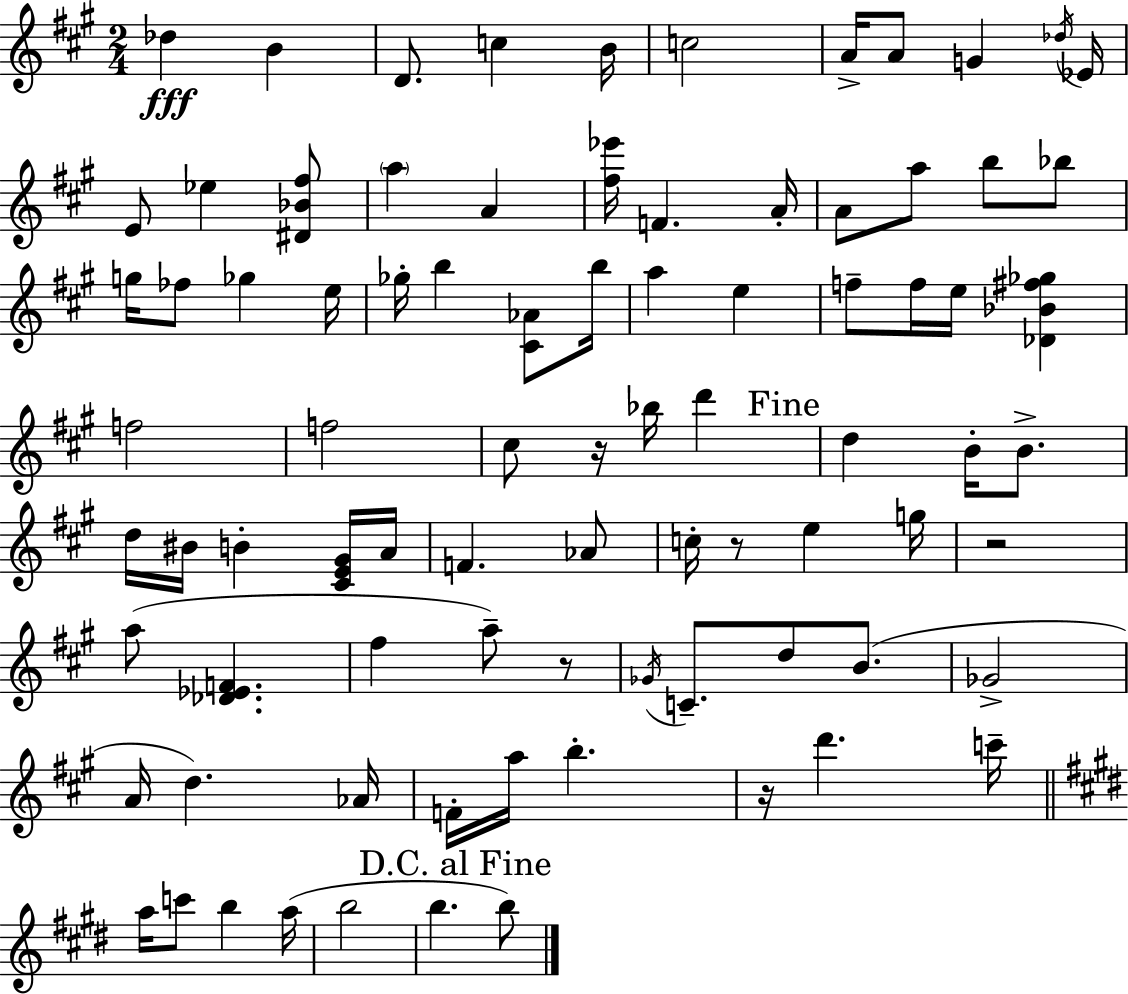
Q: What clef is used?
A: treble